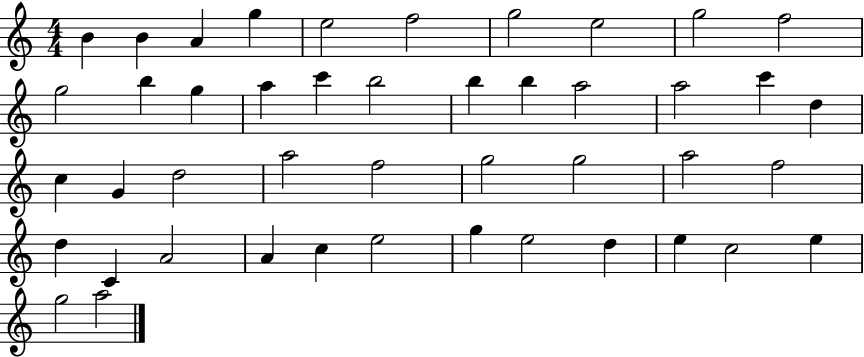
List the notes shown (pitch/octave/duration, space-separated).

B4/q B4/q A4/q G5/q E5/h F5/h G5/h E5/h G5/h F5/h G5/h B5/q G5/q A5/q C6/q B5/h B5/q B5/q A5/h A5/h C6/q D5/q C5/q G4/q D5/h A5/h F5/h G5/h G5/h A5/h F5/h D5/q C4/q A4/h A4/q C5/q E5/h G5/q E5/h D5/q E5/q C5/h E5/q G5/h A5/h